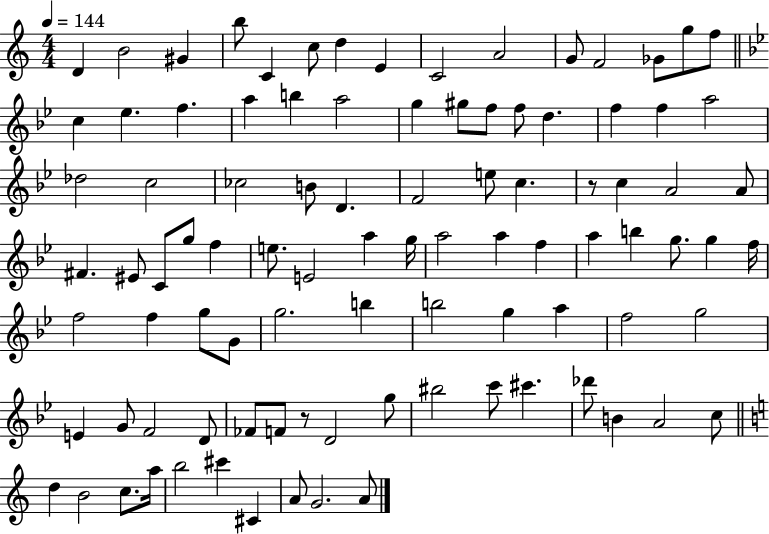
D4/q B4/h G#4/q B5/e C4/q C5/e D5/q E4/q C4/h A4/h G4/e F4/h Gb4/e G5/e F5/e C5/q Eb5/q. F5/q. A5/q B5/q A5/h G5/q G#5/e F5/e F5/e D5/q. F5/q F5/q A5/h Db5/h C5/h Cb5/h B4/e D4/q. F4/h E5/e C5/q. R/e C5/q A4/h A4/e F#4/q. E#4/e C4/e G5/e F5/q E5/e. E4/h A5/q G5/s A5/h A5/q F5/q A5/q B5/q G5/e. G5/q F5/s F5/h F5/q G5/e G4/e G5/h. B5/q B5/h G5/q A5/q F5/h G5/h E4/q G4/e F4/h D4/e Fb4/e F4/e R/e D4/h G5/e B#5/h C6/e C#6/q. Db6/e B4/q A4/h C5/e D5/q B4/h C5/e. A5/s B5/h C#6/q C#4/q A4/e G4/h. A4/e